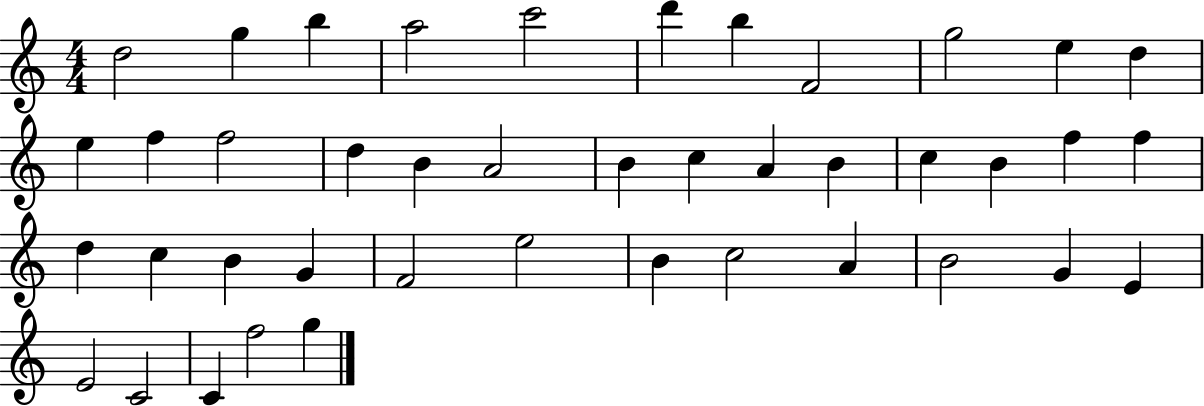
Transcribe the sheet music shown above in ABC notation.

X:1
T:
M:4/4
L:1/8
K:C
d4 g2 b2 | a4 c'4 | d'2 b2 F4 | g4 e2 d2 |
e2 f2 f4 | d2 B2 A4 | B2 c2 A2 B2 | c2 B2 f2 f2 |
d2 c2 B2 G2 | F4 e4 | B2 c4 A2 | B4 G2 E2 |
E4 C4 | C2 f4 g2 |]